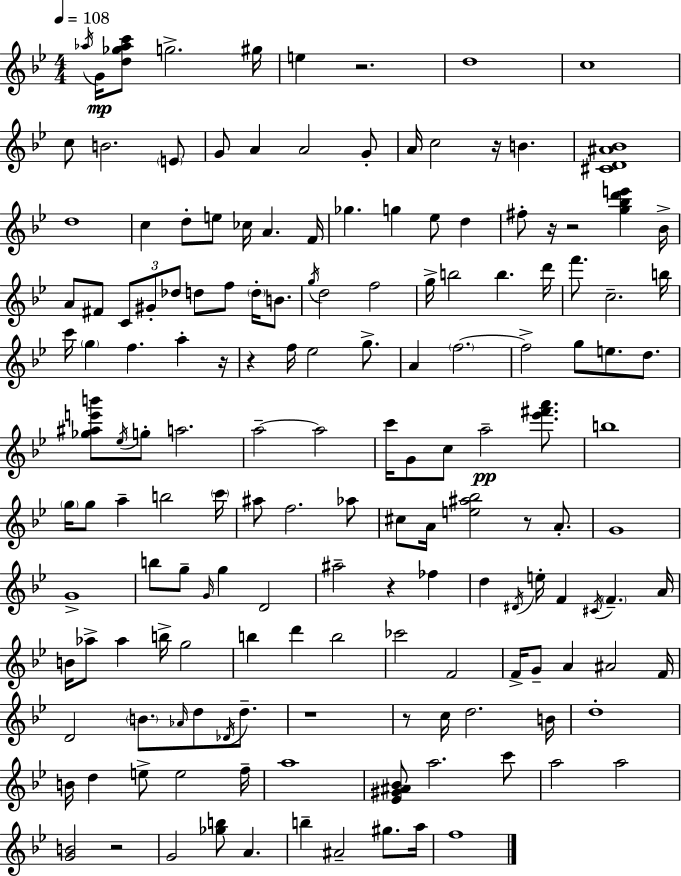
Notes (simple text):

{Ab5/s} G4/s [D5,Gb5,Ab5,C6]/e G5/h. G#5/s E5/q R/h. D5/w C5/w C5/e B4/h. E4/e G4/e A4/q A4/h G4/e A4/s C5/h R/s B4/q. [C#4,D4,A#4,Bb4]/w D5/w C5/q D5/e E5/e Cb5/s A4/q. F4/s Gb5/q. G5/q Eb5/e D5/q F#5/e R/s R/h [G5,Bb5,D6,E6]/q Bb4/s A4/e F#4/e 3(C4/e G#4/e Db5/e) D5/e F5/e D5/s B4/e. {G5/s} D5/h F5/h G5/s B5/h B5/q. D6/s F6/e. C5/h. B5/s C6/s G5/q F5/q. A5/q R/s R/q F5/s Eb5/h G5/e. A4/q F5/h. F5/h G5/e E5/e. D5/e. [Gb5,A#5,E6,B6]/e {Eb5/s} G5/e A5/h. A5/h A5/h C6/s G4/e C5/e A5/h [Eb6,F#6,A6]/e. B5/w G5/s G5/e A5/q B5/h C6/s A#5/e F5/h. Ab5/e C#5/e A4/s [E5,A#5,Bb5]/h R/e A4/e. G4/w G4/w B5/e G5/e {G4/s} G5/q D4/h A#5/h R/q Fb5/q D5/q {D#4/s} E5/s F4/q {C#4/s} F4/q. A4/s B4/s Ab5/e Ab5/q B5/s G5/h B5/q D6/q B5/h Cb6/h F4/h F4/s G4/e A4/q A#4/h F4/s D4/h B4/e. {Ab4/s} D5/e {Db4/s} D5/e. R/w R/e C5/s D5/h. B4/s D5/w B4/s D5/q E5/e E5/h F5/s A5/w [Eb4,G#4,A#4,Bb4]/e A5/h. C6/e A5/h A5/h [G4,B4]/h R/h G4/h [Gb5,B5]/e A4/q. B5/q A#4/h G#5/e. A5/s F5/w